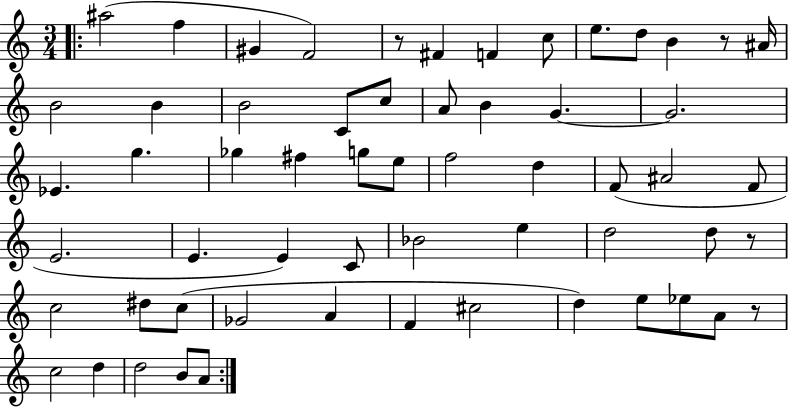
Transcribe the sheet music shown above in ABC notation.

X:1
T:
M:3/4
L:1/8
K:C
|: (^a4 f2 | ^G2 F4) | z ^F2 =F2 c | e3/2 d B2 z ^A/2 |
B4 B2 | B4 C c | A B2 G3- | G6 |
_E3 g3 | _g2 ^f2 =g e | f4 d2 | (F ^A4 F |
E6 | E3 E2) C | _B4 e2 | d4 d z |
c4 ^d (c | _G4 A2 | F2 ^c4 | d2) e _e A z |
c4 d2 | d4 B A :|